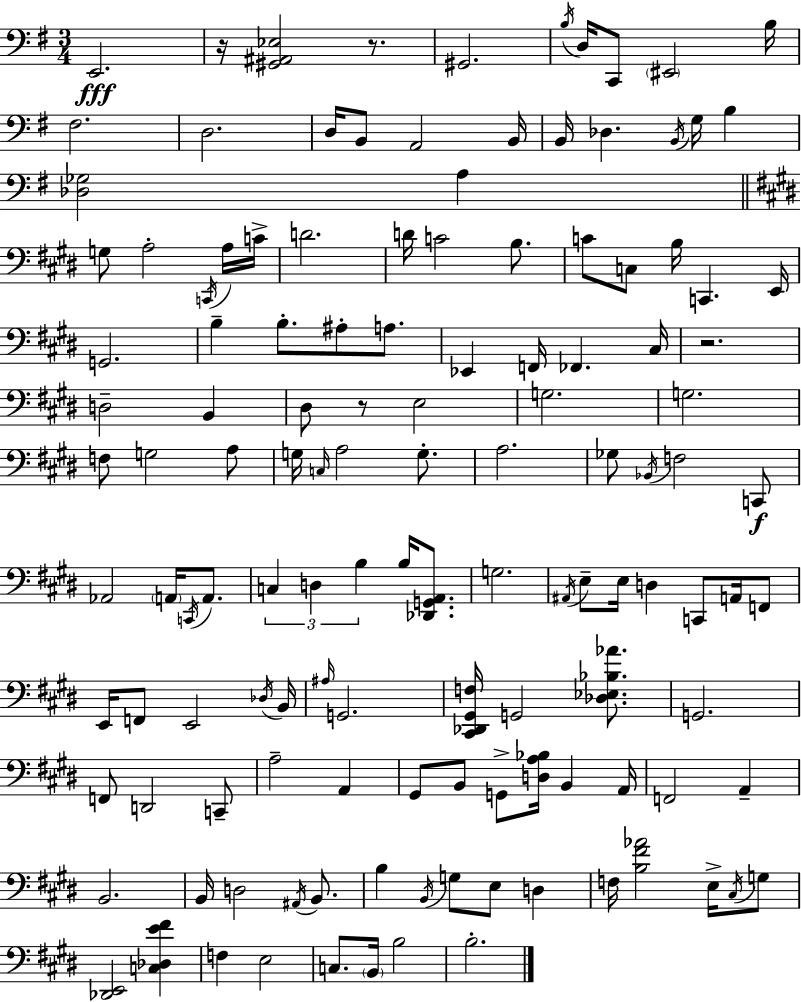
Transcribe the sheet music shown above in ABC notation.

X:1
T:
M:3/4
L:1/8
K:Em clef=bass
!fff!E,,6 | z/2 [^G,,^A,,_E,]4 z3/2 | ^G,,6 | {/B,/2} D,/2 C,, ^E,,4 B,/2 |
F,6 | D,6 | D,/2 B,, A,,4 B,,/2 | B,,/2 _D,3 {/B,,/2} G,/2 B,2 |
[_D,_G,]4 A,2 ||
K:E clef=bass
=G, .A,4 {/=C,,/2} A,/2 !accent!=C/2 | =D6 | =D/2 =C4 B,3/2 | =C =C, B,/2 =C,,3 E,,/2 |
=G,,6 | !tenuto!B,2 .B,3/2 .^A, =A,3/2 | _E,,2 =F,,/2 _F,,3 C,/2 | z6 |
!tenuto!=D,4 B,,2 | D, z E,4 | =G,6 | =G,6 |
=F, =G,4 A, | =G,/2 {=C,/2} A,4 .=G,3/2 | A,6 | _G, {/_B,,/2} =F,4 !f!=C,, |
_A,,4 =A,,/2 {/=C,,/2} =A,,3/2 | (3=C,2 =D,2 B,2 B,/2 [_D,,=G,,A,,]3/2 | =G,6 | {/^A,,/2} !tenuto!E, E,/2 =D,2 =C,, =A,,/2 =F,, |
E,,/2 =F,, E,,4 {/_D,/2} B,,/2 | {^A,/2} =G,,6 | [C,,_D,,G,,=F,]/2 =G,,4 [_D,_E,_B,_A]3/2 | =G,,6 |
=F,, =D,,4 !tenuto!=C,, | !tenuto!A,4 A,,2 | G,, B,, !accent!=G,, [=D,A,_B,]/2 =B,,2 A,,/2 | =F,,4 !tenuto!A,,2 |
B,,6 | B,,/2 =D,4 {/^A,,/2} B,,3/2 | B,2 {/B,,/2} =G, E, =D,2 | =F,/2 [B,^F_A]4 !accent!E,/2 {/C,/2} =G, |
[_D,,E,,]4 [=C,_D,EF]2 | =F,2 E,4 | =C,3/2 B,,/2 B,4 | .B,6 |]